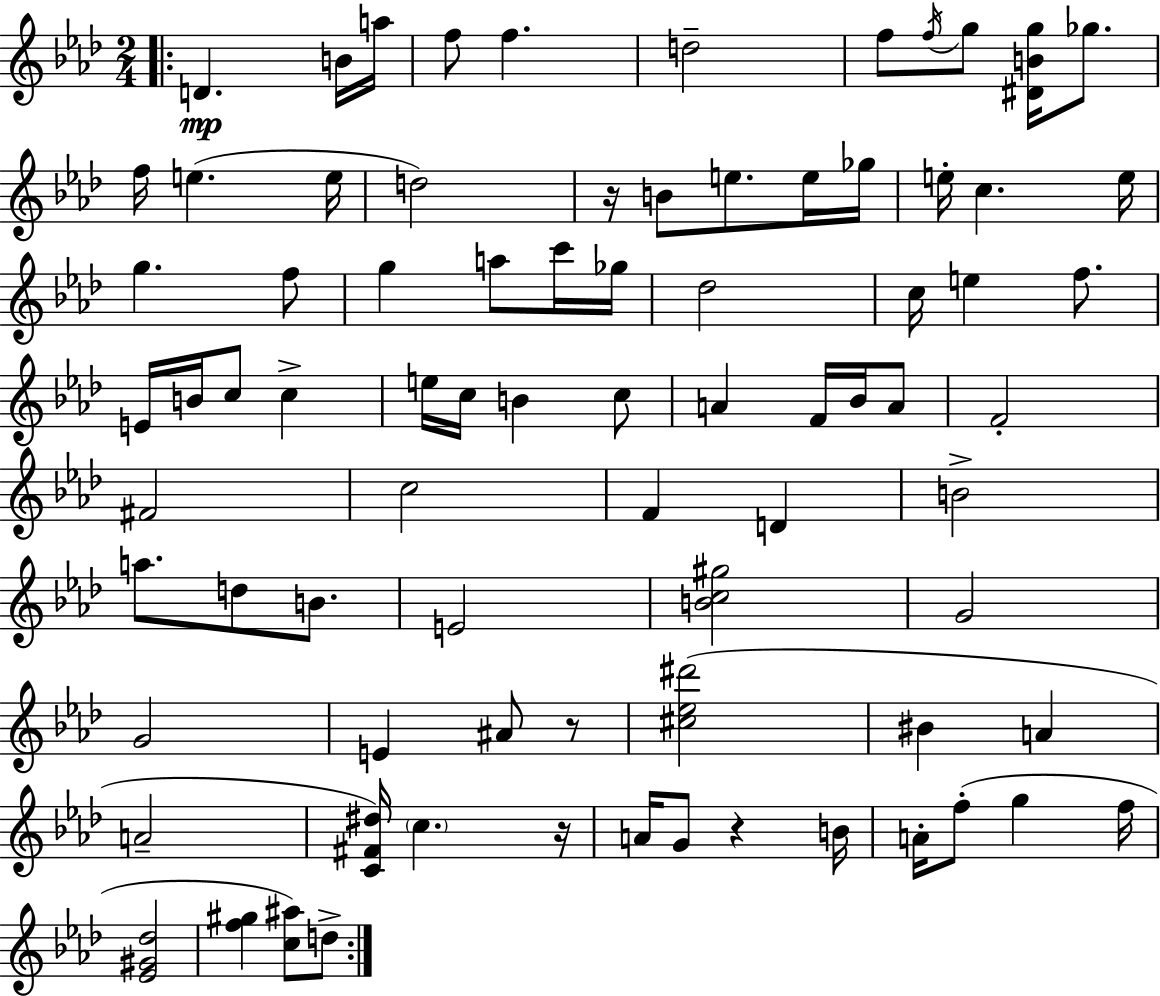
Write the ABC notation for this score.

X:1
T:
M:2/4
L:1/8
K:Fm
|: !mp!=D3 =B/2 =a/2 | f f3 | !tenuto!=d4 | f {/f/2} g [^D=Bg]/2 _g3/2 |
f/2 (=e3 =e/2 | =d4) | z/2 =B =e3/2 =e/2 _g/2 | .=e/2 c3 =e/2 |
g3 f | g2 =a c'/2 _g/2 | d4 | c/2 =e2 f3/2 |
=E/2 =B/2 c !accent!c2 | =e/2 c/2 =B2 c | =A2 F/2 B/2 =A | .F4 |
^F4 | c4 | F2 =D2 | !accent!=B4 |
=a3/2 =d =B3/2 | =E4 | [=Bc^g]4 | G4 |
G4 | =E2 ^A z | ([^ce^d']4 | ^B2 =A2 |
!tenuto!=A4 | [C^F^d]/2) c3 z/2 | =A/2 G z2 =B/2 | .=A/2 (.f g2 f/2 |
[E^Gd]4 | [f^g]2 [c^a]) !accent!=d :|